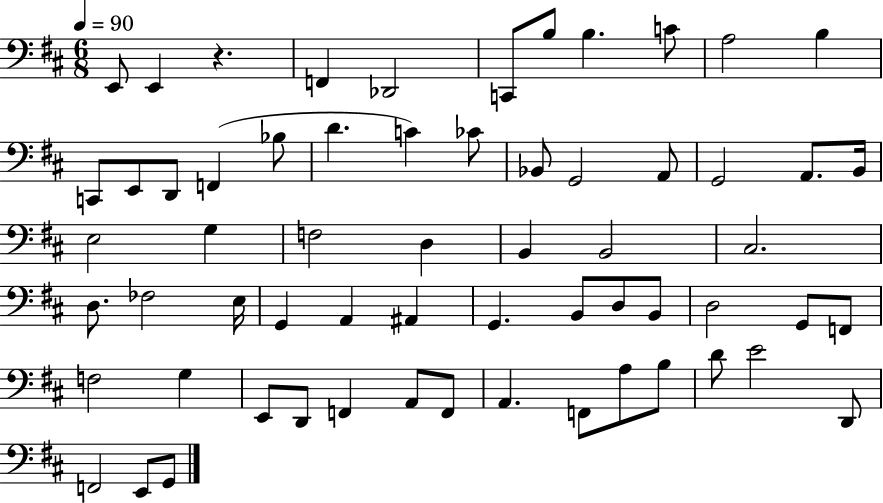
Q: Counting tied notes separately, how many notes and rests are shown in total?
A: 62